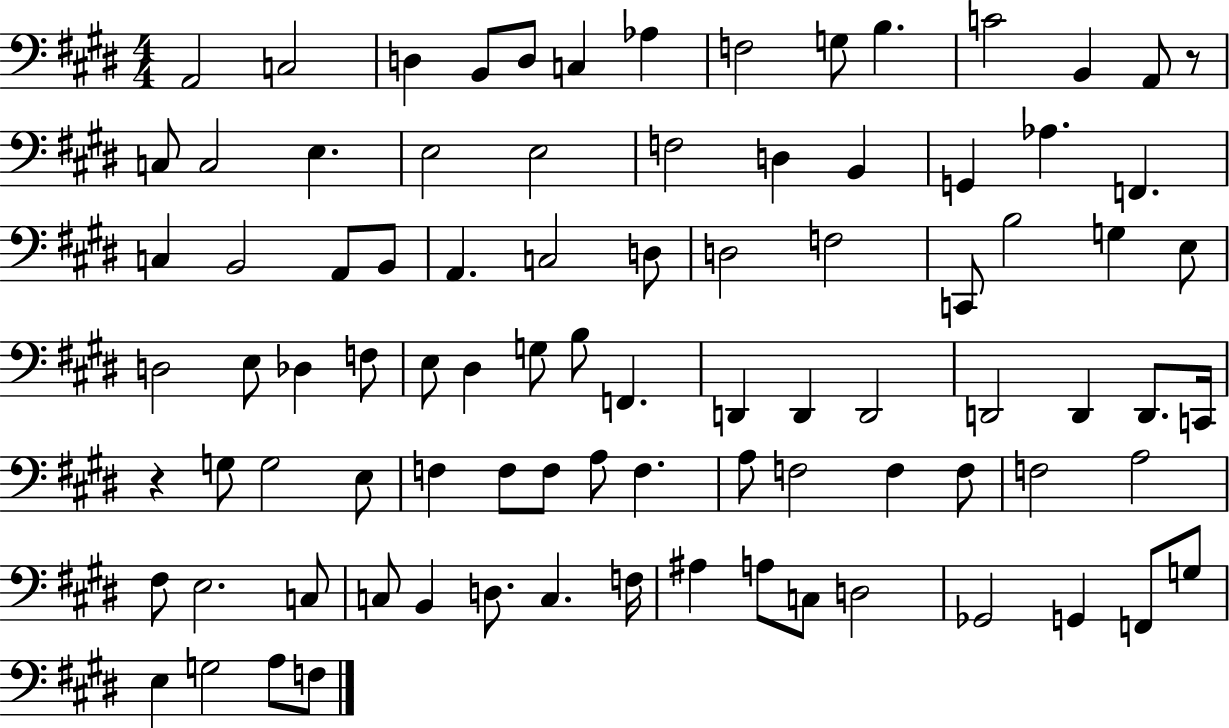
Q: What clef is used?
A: bass